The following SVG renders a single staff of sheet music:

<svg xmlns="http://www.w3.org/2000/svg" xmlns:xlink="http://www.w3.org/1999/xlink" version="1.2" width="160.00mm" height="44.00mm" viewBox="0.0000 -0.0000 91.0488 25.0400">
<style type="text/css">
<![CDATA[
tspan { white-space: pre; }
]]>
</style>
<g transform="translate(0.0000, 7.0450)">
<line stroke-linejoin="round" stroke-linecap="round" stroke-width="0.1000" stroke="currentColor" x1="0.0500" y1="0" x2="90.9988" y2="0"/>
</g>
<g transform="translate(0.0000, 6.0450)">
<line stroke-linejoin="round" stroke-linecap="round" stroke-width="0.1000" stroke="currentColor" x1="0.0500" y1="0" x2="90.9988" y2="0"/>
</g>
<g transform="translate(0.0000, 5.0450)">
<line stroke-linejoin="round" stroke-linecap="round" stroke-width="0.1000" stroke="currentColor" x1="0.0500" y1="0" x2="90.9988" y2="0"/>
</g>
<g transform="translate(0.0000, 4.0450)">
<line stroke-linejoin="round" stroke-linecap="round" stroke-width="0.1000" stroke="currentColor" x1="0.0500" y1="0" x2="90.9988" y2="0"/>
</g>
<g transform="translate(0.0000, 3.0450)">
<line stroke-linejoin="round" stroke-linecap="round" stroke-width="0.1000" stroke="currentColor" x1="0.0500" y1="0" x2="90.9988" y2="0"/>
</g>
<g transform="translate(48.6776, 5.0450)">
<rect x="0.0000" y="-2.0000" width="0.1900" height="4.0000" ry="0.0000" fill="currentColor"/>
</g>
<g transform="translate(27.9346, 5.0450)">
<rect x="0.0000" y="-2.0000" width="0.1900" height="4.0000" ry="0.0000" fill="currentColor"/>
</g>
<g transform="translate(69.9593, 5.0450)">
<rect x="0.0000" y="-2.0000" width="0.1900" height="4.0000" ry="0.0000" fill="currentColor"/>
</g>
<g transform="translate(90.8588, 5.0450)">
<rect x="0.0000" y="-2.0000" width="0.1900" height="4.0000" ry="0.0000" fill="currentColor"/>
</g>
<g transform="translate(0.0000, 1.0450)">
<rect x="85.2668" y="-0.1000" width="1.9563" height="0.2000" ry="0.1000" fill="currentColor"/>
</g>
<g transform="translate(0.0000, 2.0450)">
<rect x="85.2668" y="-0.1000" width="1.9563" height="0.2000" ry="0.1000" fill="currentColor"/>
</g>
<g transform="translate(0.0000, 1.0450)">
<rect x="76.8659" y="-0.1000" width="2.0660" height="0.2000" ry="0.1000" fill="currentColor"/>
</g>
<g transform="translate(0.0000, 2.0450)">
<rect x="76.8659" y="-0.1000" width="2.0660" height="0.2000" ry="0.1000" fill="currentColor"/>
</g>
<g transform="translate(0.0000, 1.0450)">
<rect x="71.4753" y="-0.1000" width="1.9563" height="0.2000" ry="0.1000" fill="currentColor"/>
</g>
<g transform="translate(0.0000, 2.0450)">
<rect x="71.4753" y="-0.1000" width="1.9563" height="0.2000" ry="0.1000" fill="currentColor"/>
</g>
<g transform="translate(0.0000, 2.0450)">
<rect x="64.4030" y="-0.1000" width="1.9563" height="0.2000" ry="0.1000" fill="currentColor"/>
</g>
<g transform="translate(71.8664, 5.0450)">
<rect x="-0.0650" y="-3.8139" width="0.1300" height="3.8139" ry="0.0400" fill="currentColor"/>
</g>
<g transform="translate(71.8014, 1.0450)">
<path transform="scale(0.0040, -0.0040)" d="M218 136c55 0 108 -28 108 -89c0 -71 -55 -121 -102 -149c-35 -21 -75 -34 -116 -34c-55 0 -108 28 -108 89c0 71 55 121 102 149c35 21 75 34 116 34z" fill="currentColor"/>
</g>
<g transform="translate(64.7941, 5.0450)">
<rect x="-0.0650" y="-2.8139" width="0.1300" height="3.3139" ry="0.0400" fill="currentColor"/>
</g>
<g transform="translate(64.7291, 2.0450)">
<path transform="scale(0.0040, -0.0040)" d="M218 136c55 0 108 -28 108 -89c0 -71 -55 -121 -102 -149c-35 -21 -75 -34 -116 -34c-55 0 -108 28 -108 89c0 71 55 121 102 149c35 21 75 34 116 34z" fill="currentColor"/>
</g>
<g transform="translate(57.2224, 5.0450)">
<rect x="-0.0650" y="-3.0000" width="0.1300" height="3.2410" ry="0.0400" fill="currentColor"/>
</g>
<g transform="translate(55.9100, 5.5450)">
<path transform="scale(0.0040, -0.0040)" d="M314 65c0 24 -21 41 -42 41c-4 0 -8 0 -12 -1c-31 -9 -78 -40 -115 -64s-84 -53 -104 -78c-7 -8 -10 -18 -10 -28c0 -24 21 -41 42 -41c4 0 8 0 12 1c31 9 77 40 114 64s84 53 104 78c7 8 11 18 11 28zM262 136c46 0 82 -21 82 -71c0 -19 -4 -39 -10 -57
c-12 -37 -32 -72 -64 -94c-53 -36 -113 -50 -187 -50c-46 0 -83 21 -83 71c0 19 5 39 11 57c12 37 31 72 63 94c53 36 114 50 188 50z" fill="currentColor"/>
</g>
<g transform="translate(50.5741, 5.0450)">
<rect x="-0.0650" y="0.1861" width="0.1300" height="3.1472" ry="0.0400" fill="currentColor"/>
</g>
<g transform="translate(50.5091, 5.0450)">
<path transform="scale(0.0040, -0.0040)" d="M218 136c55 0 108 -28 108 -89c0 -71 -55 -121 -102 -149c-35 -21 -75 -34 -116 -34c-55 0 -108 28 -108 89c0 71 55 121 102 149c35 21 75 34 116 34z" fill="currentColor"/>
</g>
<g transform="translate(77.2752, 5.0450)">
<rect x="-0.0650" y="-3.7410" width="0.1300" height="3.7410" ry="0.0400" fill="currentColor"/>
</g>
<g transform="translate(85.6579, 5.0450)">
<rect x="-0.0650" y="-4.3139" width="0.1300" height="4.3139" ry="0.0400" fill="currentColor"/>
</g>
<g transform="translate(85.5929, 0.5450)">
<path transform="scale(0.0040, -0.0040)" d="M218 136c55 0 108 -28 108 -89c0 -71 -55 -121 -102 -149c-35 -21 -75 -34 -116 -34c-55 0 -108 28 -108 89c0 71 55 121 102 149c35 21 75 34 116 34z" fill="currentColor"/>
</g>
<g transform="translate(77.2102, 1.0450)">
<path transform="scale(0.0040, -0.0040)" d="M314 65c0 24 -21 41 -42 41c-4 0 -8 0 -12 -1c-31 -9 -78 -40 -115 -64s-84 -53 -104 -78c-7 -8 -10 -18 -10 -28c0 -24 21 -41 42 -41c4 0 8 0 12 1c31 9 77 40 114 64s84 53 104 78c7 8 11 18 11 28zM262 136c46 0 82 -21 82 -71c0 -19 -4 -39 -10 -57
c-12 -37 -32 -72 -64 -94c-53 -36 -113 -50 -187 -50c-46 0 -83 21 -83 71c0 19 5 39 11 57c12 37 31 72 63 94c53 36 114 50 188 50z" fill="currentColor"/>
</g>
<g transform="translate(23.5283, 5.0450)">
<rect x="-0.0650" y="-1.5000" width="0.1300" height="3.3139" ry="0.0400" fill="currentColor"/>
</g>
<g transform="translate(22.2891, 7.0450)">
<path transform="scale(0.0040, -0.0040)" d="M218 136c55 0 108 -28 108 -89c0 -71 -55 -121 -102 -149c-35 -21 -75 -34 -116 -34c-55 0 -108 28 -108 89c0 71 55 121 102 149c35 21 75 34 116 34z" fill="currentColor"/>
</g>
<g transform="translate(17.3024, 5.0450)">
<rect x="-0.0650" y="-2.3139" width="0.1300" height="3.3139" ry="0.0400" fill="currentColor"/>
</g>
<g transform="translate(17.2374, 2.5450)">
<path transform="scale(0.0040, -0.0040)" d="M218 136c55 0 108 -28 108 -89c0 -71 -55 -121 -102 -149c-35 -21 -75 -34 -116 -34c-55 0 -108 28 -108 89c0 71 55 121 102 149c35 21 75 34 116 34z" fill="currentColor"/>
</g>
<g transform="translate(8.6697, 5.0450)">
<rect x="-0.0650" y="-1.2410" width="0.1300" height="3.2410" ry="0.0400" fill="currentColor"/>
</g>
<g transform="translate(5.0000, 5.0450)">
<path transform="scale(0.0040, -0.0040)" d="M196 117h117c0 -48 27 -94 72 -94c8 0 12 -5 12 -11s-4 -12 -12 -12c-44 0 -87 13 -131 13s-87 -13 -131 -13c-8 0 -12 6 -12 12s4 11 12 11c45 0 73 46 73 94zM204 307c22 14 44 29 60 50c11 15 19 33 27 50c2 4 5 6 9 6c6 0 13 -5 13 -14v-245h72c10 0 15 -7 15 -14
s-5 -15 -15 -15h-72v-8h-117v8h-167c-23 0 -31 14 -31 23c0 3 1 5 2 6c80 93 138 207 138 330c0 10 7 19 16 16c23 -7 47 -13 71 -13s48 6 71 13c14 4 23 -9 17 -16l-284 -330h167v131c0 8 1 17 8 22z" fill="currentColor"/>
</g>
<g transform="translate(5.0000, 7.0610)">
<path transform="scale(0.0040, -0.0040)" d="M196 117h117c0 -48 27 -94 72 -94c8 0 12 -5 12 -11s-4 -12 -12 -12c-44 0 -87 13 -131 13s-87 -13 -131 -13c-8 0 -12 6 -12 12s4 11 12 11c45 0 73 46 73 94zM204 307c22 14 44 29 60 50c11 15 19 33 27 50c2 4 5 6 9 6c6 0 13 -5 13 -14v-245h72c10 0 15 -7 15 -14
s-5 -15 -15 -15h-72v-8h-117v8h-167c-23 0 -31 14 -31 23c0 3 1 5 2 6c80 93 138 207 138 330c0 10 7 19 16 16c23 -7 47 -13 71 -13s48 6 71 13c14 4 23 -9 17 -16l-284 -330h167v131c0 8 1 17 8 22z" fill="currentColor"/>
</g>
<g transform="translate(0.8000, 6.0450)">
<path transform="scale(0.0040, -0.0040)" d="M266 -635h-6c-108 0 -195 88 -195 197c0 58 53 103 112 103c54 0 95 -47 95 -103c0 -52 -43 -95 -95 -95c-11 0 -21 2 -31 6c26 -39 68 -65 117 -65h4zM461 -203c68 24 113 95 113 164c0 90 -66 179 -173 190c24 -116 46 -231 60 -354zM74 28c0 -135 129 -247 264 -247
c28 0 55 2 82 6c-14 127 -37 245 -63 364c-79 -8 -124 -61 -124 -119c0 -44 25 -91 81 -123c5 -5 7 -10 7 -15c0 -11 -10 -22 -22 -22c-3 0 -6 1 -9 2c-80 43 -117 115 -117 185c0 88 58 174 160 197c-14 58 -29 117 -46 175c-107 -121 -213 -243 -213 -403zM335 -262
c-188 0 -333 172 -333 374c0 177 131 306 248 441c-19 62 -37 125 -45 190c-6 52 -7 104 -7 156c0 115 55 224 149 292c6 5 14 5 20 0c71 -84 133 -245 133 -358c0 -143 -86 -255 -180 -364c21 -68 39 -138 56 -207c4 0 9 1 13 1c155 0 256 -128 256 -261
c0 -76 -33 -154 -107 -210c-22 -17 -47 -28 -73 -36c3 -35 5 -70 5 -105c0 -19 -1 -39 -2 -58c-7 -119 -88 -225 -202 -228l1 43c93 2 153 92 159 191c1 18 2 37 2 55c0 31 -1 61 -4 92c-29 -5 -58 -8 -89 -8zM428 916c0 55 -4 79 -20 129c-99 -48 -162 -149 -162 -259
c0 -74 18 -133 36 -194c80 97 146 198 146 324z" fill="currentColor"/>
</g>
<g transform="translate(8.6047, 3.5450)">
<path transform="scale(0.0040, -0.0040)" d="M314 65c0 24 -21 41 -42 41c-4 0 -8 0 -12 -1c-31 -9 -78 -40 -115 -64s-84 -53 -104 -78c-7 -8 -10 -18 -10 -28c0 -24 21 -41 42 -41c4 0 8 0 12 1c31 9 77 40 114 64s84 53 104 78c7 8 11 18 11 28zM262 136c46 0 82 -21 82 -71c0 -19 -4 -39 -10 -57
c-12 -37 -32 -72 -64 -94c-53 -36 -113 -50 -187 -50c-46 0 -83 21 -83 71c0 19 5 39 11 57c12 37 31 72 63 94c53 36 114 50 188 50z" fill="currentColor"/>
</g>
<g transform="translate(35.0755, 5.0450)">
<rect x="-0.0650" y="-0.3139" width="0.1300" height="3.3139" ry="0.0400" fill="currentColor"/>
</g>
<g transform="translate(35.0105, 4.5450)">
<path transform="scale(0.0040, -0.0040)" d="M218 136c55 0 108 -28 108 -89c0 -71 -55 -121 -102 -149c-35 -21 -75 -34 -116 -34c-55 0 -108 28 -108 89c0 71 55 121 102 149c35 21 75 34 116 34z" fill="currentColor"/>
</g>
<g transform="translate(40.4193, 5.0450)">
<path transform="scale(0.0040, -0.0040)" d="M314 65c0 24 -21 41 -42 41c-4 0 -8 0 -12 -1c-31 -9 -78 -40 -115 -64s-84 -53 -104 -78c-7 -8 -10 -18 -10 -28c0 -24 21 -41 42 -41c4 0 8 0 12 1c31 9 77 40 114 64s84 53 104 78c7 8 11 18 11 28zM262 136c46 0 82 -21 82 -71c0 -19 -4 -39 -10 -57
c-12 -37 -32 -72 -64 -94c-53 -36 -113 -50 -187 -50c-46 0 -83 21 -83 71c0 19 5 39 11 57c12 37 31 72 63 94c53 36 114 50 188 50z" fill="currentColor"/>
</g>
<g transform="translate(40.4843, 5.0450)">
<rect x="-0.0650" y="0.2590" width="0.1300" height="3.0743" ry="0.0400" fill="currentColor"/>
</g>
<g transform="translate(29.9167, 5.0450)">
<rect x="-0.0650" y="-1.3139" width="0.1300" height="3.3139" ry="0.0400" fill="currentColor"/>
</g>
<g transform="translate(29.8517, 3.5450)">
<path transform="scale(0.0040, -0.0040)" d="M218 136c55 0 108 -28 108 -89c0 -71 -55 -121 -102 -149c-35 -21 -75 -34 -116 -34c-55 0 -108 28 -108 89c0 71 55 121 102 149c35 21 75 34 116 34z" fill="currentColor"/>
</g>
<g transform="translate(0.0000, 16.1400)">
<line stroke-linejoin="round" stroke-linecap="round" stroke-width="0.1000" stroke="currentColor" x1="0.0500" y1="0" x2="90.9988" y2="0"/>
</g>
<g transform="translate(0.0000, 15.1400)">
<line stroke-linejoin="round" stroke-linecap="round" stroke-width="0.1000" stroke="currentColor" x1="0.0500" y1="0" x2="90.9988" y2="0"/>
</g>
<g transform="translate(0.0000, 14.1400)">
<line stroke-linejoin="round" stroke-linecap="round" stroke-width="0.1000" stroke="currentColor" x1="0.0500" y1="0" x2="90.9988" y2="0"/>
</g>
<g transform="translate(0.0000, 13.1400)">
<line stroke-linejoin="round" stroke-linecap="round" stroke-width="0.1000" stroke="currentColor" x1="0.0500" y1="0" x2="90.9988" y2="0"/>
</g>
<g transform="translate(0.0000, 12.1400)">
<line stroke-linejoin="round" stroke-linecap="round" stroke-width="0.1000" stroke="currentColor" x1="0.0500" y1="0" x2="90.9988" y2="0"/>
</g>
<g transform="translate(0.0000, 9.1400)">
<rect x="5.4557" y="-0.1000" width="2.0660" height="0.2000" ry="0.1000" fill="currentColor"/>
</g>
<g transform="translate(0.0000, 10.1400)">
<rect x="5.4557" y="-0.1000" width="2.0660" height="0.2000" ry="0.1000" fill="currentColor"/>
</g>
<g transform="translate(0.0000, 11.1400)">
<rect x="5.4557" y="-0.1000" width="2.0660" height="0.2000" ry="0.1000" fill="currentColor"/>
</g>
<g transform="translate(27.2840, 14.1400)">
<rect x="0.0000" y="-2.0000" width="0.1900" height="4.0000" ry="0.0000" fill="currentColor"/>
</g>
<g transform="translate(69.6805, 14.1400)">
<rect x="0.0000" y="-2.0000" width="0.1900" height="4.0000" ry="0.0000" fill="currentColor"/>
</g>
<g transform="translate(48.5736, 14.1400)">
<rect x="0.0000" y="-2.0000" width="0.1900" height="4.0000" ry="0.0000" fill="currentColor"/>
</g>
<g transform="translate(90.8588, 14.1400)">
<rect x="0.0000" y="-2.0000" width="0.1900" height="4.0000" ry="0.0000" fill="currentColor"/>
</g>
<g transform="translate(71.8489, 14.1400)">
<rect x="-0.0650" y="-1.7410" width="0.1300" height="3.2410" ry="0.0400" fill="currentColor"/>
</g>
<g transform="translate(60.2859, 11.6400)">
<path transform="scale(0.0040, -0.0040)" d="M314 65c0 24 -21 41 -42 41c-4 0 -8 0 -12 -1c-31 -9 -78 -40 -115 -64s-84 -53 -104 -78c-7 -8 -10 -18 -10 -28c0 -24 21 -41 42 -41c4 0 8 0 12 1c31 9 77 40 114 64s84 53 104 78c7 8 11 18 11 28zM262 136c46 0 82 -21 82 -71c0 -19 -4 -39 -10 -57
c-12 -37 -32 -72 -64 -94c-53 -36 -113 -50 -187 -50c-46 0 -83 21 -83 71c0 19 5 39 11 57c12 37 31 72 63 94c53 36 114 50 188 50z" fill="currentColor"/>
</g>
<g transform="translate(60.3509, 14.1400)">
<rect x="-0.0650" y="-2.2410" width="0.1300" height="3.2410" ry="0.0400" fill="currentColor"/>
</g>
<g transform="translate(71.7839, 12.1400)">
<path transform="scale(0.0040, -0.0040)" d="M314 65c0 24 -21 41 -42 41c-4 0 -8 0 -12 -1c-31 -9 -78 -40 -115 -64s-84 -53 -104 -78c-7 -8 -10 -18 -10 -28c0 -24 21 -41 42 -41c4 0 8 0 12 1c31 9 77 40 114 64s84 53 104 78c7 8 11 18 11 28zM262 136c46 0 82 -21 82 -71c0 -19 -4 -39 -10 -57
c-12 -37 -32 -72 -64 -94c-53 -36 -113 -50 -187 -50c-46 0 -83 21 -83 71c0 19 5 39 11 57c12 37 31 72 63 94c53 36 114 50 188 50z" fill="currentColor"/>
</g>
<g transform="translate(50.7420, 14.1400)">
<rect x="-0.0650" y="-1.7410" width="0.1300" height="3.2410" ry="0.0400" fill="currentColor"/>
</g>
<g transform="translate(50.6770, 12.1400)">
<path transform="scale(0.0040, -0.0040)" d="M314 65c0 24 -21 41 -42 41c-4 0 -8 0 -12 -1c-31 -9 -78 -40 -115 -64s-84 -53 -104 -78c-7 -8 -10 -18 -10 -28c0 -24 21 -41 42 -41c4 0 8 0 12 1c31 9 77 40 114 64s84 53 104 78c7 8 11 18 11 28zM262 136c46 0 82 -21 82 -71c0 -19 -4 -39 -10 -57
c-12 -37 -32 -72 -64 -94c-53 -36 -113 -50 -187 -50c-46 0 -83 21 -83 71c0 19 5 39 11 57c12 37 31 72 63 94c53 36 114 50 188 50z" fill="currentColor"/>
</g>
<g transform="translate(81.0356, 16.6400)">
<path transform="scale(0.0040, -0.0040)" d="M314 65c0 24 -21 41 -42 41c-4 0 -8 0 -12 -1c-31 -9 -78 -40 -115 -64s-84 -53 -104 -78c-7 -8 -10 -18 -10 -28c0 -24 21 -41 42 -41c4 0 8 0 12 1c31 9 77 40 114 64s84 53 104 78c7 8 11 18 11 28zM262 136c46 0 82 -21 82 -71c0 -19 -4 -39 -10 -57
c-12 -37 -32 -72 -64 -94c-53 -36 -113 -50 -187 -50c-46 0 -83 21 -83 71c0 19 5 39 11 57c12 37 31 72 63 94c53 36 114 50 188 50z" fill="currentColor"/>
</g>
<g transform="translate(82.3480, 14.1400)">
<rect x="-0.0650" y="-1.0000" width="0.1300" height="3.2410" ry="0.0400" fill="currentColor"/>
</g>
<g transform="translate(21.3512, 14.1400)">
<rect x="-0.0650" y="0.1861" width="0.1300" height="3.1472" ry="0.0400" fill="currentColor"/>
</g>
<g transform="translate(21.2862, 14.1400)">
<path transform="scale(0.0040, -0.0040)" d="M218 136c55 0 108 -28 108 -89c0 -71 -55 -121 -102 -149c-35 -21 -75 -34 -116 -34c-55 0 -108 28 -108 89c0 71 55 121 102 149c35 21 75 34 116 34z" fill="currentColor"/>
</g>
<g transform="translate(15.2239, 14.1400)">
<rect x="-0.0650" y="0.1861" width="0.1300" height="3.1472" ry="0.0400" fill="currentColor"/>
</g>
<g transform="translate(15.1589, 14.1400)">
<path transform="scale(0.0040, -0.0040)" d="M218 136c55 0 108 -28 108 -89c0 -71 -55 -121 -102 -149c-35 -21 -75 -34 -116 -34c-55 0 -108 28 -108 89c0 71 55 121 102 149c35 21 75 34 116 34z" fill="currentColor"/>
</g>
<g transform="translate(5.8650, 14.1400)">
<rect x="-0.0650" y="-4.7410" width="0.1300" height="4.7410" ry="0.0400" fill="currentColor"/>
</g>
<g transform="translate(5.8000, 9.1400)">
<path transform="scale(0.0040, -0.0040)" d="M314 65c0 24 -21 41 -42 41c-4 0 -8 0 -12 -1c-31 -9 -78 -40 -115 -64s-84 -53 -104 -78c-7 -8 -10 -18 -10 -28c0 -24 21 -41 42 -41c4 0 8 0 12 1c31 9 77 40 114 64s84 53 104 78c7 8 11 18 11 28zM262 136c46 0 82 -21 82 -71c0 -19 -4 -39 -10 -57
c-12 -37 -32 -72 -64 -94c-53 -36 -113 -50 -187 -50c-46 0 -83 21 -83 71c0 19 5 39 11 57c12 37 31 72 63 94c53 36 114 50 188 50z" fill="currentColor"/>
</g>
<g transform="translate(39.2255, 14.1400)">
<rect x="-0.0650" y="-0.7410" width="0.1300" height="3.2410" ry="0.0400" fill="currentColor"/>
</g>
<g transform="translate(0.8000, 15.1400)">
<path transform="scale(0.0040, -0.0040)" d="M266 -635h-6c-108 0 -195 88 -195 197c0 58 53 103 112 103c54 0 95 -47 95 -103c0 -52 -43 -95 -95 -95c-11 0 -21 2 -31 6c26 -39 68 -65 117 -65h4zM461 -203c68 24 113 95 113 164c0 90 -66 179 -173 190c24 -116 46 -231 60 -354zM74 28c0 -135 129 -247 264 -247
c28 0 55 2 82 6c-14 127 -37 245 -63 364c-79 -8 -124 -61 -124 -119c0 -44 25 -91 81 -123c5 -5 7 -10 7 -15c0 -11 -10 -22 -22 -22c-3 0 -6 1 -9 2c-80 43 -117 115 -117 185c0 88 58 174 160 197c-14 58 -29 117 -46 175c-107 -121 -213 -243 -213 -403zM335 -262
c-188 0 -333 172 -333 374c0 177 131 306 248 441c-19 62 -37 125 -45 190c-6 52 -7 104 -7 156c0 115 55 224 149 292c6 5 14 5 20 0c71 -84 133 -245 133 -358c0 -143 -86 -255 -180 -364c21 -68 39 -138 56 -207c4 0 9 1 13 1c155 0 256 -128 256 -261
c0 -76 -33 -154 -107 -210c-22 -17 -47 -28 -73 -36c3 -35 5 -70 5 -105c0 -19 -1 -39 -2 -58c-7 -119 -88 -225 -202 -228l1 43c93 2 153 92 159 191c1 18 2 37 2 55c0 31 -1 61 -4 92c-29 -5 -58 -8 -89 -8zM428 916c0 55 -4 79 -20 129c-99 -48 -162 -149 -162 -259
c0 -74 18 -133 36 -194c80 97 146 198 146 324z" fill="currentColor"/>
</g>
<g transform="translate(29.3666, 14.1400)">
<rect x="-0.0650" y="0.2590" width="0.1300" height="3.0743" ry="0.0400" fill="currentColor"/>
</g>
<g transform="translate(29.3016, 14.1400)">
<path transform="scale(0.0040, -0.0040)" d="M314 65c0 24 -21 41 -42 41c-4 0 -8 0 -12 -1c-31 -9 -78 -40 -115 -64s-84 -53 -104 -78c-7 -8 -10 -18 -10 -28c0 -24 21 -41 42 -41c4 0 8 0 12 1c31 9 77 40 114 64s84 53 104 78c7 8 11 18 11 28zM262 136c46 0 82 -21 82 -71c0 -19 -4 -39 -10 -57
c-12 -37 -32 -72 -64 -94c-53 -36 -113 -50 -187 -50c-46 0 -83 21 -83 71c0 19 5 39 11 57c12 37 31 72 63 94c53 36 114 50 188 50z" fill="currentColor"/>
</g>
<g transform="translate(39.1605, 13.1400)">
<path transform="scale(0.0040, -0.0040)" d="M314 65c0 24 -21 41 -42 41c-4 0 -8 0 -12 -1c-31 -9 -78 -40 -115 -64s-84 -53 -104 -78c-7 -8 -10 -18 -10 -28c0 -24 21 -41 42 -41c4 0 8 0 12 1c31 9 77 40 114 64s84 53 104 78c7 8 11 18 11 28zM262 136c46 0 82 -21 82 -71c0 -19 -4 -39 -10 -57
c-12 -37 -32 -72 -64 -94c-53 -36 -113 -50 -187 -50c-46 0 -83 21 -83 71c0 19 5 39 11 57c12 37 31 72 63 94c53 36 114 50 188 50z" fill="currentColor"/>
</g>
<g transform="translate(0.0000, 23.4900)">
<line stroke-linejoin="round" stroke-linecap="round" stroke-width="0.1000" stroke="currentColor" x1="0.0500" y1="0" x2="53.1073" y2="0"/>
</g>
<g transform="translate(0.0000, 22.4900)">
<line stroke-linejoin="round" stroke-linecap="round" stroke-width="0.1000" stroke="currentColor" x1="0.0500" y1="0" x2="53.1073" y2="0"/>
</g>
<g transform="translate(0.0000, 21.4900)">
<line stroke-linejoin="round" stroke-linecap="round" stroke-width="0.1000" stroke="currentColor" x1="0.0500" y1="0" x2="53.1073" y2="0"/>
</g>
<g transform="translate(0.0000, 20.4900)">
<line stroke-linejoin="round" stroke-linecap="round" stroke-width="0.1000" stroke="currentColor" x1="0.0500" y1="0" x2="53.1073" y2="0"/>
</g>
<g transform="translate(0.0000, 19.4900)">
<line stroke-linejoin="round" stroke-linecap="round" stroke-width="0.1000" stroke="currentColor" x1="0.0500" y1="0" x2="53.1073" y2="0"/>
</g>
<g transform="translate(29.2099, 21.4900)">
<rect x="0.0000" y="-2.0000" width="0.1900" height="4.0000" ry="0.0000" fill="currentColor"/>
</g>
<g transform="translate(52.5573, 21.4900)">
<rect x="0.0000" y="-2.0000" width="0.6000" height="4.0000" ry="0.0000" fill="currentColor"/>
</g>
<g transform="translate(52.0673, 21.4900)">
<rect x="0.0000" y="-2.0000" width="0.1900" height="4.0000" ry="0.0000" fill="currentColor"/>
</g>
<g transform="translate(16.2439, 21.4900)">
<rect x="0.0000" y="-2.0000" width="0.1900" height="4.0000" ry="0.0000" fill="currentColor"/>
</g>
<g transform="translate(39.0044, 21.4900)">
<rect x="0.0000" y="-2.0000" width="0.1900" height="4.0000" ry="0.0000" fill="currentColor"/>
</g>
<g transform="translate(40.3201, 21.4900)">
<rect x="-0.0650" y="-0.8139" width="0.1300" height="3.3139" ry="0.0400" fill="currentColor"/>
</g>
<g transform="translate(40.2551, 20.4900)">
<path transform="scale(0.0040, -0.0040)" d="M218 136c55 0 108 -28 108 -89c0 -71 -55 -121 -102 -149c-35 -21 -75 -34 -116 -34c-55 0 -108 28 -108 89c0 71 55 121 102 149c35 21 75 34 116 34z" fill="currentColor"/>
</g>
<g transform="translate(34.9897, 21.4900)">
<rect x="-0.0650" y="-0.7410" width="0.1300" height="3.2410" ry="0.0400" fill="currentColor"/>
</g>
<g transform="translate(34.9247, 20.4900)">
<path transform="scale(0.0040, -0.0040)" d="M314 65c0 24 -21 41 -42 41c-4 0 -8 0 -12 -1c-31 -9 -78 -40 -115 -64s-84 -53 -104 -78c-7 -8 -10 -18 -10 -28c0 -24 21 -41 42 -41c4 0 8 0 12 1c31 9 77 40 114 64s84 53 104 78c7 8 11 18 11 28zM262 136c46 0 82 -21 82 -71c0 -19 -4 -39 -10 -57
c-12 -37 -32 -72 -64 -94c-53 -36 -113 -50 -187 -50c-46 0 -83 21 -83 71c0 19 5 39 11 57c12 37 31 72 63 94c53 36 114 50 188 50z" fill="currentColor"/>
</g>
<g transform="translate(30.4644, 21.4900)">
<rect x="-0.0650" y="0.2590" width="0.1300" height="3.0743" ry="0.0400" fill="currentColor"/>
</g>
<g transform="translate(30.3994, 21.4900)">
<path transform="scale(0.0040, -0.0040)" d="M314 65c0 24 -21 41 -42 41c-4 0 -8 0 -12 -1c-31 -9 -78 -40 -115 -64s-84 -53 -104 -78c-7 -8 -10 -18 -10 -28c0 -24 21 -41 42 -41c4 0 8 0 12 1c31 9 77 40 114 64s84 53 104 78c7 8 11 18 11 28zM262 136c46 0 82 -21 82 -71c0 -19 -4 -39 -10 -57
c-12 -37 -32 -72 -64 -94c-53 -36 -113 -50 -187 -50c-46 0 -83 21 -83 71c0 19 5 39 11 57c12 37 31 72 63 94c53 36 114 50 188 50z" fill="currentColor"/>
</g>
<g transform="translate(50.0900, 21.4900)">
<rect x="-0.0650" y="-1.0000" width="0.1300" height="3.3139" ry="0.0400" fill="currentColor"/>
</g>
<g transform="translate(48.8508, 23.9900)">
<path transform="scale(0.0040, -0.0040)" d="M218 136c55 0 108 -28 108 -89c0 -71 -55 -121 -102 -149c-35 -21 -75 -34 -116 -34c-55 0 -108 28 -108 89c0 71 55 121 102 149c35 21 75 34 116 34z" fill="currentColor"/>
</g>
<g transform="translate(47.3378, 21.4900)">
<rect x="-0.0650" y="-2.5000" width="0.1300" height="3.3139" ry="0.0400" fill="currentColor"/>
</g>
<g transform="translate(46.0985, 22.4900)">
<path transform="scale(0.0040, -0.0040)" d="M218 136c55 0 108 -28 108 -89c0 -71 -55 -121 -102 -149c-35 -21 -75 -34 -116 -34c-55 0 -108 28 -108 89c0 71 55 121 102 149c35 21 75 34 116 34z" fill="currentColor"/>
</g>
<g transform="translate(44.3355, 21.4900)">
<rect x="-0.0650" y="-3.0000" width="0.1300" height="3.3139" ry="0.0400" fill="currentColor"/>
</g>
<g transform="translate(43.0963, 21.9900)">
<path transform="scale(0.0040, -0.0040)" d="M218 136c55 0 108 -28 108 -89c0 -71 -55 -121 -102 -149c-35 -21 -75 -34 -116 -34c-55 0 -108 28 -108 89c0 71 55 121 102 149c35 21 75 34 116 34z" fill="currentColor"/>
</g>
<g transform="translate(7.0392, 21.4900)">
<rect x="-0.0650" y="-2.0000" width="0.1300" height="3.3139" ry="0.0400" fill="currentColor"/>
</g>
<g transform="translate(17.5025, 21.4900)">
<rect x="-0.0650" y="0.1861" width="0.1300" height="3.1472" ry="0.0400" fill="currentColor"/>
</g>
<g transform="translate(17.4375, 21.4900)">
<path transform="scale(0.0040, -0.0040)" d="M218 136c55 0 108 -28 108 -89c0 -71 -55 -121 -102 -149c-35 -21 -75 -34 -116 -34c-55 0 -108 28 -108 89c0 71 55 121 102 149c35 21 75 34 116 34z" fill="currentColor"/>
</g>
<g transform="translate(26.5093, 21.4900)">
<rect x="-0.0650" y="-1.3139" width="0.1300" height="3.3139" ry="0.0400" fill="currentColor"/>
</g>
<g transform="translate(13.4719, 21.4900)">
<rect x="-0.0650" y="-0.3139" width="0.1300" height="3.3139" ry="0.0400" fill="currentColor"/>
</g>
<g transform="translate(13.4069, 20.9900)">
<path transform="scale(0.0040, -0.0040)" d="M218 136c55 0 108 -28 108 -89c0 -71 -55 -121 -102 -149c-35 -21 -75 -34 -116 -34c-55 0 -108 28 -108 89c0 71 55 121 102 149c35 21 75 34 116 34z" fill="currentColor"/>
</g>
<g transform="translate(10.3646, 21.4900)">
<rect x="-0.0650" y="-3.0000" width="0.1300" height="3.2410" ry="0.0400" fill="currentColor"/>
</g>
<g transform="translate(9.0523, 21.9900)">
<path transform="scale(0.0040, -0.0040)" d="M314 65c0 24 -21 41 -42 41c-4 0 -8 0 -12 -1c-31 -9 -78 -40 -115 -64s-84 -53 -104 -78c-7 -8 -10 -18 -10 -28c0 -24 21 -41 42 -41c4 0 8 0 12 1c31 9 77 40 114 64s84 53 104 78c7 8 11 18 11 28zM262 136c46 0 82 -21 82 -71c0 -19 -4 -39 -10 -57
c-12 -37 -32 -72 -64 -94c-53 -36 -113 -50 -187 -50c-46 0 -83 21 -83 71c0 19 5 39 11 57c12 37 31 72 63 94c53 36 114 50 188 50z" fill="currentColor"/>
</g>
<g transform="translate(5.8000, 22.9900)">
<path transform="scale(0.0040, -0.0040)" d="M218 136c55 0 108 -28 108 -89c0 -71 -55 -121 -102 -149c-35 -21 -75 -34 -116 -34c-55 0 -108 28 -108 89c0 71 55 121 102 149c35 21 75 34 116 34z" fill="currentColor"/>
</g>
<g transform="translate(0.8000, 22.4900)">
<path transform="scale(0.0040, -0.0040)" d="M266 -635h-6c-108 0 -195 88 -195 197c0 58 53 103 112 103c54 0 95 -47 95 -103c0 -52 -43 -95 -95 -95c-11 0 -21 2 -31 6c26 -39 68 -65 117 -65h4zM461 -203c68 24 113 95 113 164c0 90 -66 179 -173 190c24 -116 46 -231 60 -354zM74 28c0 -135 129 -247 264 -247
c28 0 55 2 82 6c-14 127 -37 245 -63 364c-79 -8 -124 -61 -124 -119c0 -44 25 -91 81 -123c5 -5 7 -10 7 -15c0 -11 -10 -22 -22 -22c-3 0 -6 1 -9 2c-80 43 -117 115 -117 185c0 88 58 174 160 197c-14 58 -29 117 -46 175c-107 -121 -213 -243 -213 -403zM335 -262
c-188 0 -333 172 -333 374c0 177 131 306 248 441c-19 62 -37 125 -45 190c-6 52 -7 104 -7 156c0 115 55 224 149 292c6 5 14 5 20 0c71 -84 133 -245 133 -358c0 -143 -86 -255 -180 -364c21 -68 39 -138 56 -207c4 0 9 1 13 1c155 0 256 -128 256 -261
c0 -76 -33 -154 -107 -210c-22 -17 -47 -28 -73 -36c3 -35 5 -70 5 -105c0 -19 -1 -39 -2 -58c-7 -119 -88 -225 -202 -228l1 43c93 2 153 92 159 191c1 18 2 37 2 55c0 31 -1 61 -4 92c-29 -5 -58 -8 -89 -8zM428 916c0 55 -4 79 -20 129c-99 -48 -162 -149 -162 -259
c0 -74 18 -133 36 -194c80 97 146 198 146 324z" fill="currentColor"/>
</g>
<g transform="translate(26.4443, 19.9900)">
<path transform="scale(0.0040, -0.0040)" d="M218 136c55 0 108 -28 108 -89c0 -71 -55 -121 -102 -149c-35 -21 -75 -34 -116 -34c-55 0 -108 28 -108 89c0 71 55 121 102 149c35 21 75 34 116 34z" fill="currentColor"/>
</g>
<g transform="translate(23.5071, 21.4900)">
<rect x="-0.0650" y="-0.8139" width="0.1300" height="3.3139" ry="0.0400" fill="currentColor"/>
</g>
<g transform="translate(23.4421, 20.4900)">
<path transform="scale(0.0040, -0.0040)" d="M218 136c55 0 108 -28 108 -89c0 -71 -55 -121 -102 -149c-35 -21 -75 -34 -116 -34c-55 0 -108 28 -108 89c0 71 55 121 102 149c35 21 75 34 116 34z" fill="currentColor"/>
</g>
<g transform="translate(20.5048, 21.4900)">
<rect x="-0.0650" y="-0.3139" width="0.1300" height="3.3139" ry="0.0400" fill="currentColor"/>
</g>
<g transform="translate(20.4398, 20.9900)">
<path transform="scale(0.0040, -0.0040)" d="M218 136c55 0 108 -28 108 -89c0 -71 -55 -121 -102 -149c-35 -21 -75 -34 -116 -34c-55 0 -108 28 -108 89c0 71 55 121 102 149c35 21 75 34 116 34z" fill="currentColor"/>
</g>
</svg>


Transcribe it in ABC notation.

X:1
T:
M:4/4
L:1/8
K:C
e4 g2 E2 | e2 c2 B4 | B2 A4 a2 | c'2 c'4 d'2 |
e'4 B2 B2 | B4 d4 | f4 g4 | f4 D4 |
F2 A4 c2 | B2 c2 d2 e2 | B4 d4 | d2 A2 G2 D2 |]